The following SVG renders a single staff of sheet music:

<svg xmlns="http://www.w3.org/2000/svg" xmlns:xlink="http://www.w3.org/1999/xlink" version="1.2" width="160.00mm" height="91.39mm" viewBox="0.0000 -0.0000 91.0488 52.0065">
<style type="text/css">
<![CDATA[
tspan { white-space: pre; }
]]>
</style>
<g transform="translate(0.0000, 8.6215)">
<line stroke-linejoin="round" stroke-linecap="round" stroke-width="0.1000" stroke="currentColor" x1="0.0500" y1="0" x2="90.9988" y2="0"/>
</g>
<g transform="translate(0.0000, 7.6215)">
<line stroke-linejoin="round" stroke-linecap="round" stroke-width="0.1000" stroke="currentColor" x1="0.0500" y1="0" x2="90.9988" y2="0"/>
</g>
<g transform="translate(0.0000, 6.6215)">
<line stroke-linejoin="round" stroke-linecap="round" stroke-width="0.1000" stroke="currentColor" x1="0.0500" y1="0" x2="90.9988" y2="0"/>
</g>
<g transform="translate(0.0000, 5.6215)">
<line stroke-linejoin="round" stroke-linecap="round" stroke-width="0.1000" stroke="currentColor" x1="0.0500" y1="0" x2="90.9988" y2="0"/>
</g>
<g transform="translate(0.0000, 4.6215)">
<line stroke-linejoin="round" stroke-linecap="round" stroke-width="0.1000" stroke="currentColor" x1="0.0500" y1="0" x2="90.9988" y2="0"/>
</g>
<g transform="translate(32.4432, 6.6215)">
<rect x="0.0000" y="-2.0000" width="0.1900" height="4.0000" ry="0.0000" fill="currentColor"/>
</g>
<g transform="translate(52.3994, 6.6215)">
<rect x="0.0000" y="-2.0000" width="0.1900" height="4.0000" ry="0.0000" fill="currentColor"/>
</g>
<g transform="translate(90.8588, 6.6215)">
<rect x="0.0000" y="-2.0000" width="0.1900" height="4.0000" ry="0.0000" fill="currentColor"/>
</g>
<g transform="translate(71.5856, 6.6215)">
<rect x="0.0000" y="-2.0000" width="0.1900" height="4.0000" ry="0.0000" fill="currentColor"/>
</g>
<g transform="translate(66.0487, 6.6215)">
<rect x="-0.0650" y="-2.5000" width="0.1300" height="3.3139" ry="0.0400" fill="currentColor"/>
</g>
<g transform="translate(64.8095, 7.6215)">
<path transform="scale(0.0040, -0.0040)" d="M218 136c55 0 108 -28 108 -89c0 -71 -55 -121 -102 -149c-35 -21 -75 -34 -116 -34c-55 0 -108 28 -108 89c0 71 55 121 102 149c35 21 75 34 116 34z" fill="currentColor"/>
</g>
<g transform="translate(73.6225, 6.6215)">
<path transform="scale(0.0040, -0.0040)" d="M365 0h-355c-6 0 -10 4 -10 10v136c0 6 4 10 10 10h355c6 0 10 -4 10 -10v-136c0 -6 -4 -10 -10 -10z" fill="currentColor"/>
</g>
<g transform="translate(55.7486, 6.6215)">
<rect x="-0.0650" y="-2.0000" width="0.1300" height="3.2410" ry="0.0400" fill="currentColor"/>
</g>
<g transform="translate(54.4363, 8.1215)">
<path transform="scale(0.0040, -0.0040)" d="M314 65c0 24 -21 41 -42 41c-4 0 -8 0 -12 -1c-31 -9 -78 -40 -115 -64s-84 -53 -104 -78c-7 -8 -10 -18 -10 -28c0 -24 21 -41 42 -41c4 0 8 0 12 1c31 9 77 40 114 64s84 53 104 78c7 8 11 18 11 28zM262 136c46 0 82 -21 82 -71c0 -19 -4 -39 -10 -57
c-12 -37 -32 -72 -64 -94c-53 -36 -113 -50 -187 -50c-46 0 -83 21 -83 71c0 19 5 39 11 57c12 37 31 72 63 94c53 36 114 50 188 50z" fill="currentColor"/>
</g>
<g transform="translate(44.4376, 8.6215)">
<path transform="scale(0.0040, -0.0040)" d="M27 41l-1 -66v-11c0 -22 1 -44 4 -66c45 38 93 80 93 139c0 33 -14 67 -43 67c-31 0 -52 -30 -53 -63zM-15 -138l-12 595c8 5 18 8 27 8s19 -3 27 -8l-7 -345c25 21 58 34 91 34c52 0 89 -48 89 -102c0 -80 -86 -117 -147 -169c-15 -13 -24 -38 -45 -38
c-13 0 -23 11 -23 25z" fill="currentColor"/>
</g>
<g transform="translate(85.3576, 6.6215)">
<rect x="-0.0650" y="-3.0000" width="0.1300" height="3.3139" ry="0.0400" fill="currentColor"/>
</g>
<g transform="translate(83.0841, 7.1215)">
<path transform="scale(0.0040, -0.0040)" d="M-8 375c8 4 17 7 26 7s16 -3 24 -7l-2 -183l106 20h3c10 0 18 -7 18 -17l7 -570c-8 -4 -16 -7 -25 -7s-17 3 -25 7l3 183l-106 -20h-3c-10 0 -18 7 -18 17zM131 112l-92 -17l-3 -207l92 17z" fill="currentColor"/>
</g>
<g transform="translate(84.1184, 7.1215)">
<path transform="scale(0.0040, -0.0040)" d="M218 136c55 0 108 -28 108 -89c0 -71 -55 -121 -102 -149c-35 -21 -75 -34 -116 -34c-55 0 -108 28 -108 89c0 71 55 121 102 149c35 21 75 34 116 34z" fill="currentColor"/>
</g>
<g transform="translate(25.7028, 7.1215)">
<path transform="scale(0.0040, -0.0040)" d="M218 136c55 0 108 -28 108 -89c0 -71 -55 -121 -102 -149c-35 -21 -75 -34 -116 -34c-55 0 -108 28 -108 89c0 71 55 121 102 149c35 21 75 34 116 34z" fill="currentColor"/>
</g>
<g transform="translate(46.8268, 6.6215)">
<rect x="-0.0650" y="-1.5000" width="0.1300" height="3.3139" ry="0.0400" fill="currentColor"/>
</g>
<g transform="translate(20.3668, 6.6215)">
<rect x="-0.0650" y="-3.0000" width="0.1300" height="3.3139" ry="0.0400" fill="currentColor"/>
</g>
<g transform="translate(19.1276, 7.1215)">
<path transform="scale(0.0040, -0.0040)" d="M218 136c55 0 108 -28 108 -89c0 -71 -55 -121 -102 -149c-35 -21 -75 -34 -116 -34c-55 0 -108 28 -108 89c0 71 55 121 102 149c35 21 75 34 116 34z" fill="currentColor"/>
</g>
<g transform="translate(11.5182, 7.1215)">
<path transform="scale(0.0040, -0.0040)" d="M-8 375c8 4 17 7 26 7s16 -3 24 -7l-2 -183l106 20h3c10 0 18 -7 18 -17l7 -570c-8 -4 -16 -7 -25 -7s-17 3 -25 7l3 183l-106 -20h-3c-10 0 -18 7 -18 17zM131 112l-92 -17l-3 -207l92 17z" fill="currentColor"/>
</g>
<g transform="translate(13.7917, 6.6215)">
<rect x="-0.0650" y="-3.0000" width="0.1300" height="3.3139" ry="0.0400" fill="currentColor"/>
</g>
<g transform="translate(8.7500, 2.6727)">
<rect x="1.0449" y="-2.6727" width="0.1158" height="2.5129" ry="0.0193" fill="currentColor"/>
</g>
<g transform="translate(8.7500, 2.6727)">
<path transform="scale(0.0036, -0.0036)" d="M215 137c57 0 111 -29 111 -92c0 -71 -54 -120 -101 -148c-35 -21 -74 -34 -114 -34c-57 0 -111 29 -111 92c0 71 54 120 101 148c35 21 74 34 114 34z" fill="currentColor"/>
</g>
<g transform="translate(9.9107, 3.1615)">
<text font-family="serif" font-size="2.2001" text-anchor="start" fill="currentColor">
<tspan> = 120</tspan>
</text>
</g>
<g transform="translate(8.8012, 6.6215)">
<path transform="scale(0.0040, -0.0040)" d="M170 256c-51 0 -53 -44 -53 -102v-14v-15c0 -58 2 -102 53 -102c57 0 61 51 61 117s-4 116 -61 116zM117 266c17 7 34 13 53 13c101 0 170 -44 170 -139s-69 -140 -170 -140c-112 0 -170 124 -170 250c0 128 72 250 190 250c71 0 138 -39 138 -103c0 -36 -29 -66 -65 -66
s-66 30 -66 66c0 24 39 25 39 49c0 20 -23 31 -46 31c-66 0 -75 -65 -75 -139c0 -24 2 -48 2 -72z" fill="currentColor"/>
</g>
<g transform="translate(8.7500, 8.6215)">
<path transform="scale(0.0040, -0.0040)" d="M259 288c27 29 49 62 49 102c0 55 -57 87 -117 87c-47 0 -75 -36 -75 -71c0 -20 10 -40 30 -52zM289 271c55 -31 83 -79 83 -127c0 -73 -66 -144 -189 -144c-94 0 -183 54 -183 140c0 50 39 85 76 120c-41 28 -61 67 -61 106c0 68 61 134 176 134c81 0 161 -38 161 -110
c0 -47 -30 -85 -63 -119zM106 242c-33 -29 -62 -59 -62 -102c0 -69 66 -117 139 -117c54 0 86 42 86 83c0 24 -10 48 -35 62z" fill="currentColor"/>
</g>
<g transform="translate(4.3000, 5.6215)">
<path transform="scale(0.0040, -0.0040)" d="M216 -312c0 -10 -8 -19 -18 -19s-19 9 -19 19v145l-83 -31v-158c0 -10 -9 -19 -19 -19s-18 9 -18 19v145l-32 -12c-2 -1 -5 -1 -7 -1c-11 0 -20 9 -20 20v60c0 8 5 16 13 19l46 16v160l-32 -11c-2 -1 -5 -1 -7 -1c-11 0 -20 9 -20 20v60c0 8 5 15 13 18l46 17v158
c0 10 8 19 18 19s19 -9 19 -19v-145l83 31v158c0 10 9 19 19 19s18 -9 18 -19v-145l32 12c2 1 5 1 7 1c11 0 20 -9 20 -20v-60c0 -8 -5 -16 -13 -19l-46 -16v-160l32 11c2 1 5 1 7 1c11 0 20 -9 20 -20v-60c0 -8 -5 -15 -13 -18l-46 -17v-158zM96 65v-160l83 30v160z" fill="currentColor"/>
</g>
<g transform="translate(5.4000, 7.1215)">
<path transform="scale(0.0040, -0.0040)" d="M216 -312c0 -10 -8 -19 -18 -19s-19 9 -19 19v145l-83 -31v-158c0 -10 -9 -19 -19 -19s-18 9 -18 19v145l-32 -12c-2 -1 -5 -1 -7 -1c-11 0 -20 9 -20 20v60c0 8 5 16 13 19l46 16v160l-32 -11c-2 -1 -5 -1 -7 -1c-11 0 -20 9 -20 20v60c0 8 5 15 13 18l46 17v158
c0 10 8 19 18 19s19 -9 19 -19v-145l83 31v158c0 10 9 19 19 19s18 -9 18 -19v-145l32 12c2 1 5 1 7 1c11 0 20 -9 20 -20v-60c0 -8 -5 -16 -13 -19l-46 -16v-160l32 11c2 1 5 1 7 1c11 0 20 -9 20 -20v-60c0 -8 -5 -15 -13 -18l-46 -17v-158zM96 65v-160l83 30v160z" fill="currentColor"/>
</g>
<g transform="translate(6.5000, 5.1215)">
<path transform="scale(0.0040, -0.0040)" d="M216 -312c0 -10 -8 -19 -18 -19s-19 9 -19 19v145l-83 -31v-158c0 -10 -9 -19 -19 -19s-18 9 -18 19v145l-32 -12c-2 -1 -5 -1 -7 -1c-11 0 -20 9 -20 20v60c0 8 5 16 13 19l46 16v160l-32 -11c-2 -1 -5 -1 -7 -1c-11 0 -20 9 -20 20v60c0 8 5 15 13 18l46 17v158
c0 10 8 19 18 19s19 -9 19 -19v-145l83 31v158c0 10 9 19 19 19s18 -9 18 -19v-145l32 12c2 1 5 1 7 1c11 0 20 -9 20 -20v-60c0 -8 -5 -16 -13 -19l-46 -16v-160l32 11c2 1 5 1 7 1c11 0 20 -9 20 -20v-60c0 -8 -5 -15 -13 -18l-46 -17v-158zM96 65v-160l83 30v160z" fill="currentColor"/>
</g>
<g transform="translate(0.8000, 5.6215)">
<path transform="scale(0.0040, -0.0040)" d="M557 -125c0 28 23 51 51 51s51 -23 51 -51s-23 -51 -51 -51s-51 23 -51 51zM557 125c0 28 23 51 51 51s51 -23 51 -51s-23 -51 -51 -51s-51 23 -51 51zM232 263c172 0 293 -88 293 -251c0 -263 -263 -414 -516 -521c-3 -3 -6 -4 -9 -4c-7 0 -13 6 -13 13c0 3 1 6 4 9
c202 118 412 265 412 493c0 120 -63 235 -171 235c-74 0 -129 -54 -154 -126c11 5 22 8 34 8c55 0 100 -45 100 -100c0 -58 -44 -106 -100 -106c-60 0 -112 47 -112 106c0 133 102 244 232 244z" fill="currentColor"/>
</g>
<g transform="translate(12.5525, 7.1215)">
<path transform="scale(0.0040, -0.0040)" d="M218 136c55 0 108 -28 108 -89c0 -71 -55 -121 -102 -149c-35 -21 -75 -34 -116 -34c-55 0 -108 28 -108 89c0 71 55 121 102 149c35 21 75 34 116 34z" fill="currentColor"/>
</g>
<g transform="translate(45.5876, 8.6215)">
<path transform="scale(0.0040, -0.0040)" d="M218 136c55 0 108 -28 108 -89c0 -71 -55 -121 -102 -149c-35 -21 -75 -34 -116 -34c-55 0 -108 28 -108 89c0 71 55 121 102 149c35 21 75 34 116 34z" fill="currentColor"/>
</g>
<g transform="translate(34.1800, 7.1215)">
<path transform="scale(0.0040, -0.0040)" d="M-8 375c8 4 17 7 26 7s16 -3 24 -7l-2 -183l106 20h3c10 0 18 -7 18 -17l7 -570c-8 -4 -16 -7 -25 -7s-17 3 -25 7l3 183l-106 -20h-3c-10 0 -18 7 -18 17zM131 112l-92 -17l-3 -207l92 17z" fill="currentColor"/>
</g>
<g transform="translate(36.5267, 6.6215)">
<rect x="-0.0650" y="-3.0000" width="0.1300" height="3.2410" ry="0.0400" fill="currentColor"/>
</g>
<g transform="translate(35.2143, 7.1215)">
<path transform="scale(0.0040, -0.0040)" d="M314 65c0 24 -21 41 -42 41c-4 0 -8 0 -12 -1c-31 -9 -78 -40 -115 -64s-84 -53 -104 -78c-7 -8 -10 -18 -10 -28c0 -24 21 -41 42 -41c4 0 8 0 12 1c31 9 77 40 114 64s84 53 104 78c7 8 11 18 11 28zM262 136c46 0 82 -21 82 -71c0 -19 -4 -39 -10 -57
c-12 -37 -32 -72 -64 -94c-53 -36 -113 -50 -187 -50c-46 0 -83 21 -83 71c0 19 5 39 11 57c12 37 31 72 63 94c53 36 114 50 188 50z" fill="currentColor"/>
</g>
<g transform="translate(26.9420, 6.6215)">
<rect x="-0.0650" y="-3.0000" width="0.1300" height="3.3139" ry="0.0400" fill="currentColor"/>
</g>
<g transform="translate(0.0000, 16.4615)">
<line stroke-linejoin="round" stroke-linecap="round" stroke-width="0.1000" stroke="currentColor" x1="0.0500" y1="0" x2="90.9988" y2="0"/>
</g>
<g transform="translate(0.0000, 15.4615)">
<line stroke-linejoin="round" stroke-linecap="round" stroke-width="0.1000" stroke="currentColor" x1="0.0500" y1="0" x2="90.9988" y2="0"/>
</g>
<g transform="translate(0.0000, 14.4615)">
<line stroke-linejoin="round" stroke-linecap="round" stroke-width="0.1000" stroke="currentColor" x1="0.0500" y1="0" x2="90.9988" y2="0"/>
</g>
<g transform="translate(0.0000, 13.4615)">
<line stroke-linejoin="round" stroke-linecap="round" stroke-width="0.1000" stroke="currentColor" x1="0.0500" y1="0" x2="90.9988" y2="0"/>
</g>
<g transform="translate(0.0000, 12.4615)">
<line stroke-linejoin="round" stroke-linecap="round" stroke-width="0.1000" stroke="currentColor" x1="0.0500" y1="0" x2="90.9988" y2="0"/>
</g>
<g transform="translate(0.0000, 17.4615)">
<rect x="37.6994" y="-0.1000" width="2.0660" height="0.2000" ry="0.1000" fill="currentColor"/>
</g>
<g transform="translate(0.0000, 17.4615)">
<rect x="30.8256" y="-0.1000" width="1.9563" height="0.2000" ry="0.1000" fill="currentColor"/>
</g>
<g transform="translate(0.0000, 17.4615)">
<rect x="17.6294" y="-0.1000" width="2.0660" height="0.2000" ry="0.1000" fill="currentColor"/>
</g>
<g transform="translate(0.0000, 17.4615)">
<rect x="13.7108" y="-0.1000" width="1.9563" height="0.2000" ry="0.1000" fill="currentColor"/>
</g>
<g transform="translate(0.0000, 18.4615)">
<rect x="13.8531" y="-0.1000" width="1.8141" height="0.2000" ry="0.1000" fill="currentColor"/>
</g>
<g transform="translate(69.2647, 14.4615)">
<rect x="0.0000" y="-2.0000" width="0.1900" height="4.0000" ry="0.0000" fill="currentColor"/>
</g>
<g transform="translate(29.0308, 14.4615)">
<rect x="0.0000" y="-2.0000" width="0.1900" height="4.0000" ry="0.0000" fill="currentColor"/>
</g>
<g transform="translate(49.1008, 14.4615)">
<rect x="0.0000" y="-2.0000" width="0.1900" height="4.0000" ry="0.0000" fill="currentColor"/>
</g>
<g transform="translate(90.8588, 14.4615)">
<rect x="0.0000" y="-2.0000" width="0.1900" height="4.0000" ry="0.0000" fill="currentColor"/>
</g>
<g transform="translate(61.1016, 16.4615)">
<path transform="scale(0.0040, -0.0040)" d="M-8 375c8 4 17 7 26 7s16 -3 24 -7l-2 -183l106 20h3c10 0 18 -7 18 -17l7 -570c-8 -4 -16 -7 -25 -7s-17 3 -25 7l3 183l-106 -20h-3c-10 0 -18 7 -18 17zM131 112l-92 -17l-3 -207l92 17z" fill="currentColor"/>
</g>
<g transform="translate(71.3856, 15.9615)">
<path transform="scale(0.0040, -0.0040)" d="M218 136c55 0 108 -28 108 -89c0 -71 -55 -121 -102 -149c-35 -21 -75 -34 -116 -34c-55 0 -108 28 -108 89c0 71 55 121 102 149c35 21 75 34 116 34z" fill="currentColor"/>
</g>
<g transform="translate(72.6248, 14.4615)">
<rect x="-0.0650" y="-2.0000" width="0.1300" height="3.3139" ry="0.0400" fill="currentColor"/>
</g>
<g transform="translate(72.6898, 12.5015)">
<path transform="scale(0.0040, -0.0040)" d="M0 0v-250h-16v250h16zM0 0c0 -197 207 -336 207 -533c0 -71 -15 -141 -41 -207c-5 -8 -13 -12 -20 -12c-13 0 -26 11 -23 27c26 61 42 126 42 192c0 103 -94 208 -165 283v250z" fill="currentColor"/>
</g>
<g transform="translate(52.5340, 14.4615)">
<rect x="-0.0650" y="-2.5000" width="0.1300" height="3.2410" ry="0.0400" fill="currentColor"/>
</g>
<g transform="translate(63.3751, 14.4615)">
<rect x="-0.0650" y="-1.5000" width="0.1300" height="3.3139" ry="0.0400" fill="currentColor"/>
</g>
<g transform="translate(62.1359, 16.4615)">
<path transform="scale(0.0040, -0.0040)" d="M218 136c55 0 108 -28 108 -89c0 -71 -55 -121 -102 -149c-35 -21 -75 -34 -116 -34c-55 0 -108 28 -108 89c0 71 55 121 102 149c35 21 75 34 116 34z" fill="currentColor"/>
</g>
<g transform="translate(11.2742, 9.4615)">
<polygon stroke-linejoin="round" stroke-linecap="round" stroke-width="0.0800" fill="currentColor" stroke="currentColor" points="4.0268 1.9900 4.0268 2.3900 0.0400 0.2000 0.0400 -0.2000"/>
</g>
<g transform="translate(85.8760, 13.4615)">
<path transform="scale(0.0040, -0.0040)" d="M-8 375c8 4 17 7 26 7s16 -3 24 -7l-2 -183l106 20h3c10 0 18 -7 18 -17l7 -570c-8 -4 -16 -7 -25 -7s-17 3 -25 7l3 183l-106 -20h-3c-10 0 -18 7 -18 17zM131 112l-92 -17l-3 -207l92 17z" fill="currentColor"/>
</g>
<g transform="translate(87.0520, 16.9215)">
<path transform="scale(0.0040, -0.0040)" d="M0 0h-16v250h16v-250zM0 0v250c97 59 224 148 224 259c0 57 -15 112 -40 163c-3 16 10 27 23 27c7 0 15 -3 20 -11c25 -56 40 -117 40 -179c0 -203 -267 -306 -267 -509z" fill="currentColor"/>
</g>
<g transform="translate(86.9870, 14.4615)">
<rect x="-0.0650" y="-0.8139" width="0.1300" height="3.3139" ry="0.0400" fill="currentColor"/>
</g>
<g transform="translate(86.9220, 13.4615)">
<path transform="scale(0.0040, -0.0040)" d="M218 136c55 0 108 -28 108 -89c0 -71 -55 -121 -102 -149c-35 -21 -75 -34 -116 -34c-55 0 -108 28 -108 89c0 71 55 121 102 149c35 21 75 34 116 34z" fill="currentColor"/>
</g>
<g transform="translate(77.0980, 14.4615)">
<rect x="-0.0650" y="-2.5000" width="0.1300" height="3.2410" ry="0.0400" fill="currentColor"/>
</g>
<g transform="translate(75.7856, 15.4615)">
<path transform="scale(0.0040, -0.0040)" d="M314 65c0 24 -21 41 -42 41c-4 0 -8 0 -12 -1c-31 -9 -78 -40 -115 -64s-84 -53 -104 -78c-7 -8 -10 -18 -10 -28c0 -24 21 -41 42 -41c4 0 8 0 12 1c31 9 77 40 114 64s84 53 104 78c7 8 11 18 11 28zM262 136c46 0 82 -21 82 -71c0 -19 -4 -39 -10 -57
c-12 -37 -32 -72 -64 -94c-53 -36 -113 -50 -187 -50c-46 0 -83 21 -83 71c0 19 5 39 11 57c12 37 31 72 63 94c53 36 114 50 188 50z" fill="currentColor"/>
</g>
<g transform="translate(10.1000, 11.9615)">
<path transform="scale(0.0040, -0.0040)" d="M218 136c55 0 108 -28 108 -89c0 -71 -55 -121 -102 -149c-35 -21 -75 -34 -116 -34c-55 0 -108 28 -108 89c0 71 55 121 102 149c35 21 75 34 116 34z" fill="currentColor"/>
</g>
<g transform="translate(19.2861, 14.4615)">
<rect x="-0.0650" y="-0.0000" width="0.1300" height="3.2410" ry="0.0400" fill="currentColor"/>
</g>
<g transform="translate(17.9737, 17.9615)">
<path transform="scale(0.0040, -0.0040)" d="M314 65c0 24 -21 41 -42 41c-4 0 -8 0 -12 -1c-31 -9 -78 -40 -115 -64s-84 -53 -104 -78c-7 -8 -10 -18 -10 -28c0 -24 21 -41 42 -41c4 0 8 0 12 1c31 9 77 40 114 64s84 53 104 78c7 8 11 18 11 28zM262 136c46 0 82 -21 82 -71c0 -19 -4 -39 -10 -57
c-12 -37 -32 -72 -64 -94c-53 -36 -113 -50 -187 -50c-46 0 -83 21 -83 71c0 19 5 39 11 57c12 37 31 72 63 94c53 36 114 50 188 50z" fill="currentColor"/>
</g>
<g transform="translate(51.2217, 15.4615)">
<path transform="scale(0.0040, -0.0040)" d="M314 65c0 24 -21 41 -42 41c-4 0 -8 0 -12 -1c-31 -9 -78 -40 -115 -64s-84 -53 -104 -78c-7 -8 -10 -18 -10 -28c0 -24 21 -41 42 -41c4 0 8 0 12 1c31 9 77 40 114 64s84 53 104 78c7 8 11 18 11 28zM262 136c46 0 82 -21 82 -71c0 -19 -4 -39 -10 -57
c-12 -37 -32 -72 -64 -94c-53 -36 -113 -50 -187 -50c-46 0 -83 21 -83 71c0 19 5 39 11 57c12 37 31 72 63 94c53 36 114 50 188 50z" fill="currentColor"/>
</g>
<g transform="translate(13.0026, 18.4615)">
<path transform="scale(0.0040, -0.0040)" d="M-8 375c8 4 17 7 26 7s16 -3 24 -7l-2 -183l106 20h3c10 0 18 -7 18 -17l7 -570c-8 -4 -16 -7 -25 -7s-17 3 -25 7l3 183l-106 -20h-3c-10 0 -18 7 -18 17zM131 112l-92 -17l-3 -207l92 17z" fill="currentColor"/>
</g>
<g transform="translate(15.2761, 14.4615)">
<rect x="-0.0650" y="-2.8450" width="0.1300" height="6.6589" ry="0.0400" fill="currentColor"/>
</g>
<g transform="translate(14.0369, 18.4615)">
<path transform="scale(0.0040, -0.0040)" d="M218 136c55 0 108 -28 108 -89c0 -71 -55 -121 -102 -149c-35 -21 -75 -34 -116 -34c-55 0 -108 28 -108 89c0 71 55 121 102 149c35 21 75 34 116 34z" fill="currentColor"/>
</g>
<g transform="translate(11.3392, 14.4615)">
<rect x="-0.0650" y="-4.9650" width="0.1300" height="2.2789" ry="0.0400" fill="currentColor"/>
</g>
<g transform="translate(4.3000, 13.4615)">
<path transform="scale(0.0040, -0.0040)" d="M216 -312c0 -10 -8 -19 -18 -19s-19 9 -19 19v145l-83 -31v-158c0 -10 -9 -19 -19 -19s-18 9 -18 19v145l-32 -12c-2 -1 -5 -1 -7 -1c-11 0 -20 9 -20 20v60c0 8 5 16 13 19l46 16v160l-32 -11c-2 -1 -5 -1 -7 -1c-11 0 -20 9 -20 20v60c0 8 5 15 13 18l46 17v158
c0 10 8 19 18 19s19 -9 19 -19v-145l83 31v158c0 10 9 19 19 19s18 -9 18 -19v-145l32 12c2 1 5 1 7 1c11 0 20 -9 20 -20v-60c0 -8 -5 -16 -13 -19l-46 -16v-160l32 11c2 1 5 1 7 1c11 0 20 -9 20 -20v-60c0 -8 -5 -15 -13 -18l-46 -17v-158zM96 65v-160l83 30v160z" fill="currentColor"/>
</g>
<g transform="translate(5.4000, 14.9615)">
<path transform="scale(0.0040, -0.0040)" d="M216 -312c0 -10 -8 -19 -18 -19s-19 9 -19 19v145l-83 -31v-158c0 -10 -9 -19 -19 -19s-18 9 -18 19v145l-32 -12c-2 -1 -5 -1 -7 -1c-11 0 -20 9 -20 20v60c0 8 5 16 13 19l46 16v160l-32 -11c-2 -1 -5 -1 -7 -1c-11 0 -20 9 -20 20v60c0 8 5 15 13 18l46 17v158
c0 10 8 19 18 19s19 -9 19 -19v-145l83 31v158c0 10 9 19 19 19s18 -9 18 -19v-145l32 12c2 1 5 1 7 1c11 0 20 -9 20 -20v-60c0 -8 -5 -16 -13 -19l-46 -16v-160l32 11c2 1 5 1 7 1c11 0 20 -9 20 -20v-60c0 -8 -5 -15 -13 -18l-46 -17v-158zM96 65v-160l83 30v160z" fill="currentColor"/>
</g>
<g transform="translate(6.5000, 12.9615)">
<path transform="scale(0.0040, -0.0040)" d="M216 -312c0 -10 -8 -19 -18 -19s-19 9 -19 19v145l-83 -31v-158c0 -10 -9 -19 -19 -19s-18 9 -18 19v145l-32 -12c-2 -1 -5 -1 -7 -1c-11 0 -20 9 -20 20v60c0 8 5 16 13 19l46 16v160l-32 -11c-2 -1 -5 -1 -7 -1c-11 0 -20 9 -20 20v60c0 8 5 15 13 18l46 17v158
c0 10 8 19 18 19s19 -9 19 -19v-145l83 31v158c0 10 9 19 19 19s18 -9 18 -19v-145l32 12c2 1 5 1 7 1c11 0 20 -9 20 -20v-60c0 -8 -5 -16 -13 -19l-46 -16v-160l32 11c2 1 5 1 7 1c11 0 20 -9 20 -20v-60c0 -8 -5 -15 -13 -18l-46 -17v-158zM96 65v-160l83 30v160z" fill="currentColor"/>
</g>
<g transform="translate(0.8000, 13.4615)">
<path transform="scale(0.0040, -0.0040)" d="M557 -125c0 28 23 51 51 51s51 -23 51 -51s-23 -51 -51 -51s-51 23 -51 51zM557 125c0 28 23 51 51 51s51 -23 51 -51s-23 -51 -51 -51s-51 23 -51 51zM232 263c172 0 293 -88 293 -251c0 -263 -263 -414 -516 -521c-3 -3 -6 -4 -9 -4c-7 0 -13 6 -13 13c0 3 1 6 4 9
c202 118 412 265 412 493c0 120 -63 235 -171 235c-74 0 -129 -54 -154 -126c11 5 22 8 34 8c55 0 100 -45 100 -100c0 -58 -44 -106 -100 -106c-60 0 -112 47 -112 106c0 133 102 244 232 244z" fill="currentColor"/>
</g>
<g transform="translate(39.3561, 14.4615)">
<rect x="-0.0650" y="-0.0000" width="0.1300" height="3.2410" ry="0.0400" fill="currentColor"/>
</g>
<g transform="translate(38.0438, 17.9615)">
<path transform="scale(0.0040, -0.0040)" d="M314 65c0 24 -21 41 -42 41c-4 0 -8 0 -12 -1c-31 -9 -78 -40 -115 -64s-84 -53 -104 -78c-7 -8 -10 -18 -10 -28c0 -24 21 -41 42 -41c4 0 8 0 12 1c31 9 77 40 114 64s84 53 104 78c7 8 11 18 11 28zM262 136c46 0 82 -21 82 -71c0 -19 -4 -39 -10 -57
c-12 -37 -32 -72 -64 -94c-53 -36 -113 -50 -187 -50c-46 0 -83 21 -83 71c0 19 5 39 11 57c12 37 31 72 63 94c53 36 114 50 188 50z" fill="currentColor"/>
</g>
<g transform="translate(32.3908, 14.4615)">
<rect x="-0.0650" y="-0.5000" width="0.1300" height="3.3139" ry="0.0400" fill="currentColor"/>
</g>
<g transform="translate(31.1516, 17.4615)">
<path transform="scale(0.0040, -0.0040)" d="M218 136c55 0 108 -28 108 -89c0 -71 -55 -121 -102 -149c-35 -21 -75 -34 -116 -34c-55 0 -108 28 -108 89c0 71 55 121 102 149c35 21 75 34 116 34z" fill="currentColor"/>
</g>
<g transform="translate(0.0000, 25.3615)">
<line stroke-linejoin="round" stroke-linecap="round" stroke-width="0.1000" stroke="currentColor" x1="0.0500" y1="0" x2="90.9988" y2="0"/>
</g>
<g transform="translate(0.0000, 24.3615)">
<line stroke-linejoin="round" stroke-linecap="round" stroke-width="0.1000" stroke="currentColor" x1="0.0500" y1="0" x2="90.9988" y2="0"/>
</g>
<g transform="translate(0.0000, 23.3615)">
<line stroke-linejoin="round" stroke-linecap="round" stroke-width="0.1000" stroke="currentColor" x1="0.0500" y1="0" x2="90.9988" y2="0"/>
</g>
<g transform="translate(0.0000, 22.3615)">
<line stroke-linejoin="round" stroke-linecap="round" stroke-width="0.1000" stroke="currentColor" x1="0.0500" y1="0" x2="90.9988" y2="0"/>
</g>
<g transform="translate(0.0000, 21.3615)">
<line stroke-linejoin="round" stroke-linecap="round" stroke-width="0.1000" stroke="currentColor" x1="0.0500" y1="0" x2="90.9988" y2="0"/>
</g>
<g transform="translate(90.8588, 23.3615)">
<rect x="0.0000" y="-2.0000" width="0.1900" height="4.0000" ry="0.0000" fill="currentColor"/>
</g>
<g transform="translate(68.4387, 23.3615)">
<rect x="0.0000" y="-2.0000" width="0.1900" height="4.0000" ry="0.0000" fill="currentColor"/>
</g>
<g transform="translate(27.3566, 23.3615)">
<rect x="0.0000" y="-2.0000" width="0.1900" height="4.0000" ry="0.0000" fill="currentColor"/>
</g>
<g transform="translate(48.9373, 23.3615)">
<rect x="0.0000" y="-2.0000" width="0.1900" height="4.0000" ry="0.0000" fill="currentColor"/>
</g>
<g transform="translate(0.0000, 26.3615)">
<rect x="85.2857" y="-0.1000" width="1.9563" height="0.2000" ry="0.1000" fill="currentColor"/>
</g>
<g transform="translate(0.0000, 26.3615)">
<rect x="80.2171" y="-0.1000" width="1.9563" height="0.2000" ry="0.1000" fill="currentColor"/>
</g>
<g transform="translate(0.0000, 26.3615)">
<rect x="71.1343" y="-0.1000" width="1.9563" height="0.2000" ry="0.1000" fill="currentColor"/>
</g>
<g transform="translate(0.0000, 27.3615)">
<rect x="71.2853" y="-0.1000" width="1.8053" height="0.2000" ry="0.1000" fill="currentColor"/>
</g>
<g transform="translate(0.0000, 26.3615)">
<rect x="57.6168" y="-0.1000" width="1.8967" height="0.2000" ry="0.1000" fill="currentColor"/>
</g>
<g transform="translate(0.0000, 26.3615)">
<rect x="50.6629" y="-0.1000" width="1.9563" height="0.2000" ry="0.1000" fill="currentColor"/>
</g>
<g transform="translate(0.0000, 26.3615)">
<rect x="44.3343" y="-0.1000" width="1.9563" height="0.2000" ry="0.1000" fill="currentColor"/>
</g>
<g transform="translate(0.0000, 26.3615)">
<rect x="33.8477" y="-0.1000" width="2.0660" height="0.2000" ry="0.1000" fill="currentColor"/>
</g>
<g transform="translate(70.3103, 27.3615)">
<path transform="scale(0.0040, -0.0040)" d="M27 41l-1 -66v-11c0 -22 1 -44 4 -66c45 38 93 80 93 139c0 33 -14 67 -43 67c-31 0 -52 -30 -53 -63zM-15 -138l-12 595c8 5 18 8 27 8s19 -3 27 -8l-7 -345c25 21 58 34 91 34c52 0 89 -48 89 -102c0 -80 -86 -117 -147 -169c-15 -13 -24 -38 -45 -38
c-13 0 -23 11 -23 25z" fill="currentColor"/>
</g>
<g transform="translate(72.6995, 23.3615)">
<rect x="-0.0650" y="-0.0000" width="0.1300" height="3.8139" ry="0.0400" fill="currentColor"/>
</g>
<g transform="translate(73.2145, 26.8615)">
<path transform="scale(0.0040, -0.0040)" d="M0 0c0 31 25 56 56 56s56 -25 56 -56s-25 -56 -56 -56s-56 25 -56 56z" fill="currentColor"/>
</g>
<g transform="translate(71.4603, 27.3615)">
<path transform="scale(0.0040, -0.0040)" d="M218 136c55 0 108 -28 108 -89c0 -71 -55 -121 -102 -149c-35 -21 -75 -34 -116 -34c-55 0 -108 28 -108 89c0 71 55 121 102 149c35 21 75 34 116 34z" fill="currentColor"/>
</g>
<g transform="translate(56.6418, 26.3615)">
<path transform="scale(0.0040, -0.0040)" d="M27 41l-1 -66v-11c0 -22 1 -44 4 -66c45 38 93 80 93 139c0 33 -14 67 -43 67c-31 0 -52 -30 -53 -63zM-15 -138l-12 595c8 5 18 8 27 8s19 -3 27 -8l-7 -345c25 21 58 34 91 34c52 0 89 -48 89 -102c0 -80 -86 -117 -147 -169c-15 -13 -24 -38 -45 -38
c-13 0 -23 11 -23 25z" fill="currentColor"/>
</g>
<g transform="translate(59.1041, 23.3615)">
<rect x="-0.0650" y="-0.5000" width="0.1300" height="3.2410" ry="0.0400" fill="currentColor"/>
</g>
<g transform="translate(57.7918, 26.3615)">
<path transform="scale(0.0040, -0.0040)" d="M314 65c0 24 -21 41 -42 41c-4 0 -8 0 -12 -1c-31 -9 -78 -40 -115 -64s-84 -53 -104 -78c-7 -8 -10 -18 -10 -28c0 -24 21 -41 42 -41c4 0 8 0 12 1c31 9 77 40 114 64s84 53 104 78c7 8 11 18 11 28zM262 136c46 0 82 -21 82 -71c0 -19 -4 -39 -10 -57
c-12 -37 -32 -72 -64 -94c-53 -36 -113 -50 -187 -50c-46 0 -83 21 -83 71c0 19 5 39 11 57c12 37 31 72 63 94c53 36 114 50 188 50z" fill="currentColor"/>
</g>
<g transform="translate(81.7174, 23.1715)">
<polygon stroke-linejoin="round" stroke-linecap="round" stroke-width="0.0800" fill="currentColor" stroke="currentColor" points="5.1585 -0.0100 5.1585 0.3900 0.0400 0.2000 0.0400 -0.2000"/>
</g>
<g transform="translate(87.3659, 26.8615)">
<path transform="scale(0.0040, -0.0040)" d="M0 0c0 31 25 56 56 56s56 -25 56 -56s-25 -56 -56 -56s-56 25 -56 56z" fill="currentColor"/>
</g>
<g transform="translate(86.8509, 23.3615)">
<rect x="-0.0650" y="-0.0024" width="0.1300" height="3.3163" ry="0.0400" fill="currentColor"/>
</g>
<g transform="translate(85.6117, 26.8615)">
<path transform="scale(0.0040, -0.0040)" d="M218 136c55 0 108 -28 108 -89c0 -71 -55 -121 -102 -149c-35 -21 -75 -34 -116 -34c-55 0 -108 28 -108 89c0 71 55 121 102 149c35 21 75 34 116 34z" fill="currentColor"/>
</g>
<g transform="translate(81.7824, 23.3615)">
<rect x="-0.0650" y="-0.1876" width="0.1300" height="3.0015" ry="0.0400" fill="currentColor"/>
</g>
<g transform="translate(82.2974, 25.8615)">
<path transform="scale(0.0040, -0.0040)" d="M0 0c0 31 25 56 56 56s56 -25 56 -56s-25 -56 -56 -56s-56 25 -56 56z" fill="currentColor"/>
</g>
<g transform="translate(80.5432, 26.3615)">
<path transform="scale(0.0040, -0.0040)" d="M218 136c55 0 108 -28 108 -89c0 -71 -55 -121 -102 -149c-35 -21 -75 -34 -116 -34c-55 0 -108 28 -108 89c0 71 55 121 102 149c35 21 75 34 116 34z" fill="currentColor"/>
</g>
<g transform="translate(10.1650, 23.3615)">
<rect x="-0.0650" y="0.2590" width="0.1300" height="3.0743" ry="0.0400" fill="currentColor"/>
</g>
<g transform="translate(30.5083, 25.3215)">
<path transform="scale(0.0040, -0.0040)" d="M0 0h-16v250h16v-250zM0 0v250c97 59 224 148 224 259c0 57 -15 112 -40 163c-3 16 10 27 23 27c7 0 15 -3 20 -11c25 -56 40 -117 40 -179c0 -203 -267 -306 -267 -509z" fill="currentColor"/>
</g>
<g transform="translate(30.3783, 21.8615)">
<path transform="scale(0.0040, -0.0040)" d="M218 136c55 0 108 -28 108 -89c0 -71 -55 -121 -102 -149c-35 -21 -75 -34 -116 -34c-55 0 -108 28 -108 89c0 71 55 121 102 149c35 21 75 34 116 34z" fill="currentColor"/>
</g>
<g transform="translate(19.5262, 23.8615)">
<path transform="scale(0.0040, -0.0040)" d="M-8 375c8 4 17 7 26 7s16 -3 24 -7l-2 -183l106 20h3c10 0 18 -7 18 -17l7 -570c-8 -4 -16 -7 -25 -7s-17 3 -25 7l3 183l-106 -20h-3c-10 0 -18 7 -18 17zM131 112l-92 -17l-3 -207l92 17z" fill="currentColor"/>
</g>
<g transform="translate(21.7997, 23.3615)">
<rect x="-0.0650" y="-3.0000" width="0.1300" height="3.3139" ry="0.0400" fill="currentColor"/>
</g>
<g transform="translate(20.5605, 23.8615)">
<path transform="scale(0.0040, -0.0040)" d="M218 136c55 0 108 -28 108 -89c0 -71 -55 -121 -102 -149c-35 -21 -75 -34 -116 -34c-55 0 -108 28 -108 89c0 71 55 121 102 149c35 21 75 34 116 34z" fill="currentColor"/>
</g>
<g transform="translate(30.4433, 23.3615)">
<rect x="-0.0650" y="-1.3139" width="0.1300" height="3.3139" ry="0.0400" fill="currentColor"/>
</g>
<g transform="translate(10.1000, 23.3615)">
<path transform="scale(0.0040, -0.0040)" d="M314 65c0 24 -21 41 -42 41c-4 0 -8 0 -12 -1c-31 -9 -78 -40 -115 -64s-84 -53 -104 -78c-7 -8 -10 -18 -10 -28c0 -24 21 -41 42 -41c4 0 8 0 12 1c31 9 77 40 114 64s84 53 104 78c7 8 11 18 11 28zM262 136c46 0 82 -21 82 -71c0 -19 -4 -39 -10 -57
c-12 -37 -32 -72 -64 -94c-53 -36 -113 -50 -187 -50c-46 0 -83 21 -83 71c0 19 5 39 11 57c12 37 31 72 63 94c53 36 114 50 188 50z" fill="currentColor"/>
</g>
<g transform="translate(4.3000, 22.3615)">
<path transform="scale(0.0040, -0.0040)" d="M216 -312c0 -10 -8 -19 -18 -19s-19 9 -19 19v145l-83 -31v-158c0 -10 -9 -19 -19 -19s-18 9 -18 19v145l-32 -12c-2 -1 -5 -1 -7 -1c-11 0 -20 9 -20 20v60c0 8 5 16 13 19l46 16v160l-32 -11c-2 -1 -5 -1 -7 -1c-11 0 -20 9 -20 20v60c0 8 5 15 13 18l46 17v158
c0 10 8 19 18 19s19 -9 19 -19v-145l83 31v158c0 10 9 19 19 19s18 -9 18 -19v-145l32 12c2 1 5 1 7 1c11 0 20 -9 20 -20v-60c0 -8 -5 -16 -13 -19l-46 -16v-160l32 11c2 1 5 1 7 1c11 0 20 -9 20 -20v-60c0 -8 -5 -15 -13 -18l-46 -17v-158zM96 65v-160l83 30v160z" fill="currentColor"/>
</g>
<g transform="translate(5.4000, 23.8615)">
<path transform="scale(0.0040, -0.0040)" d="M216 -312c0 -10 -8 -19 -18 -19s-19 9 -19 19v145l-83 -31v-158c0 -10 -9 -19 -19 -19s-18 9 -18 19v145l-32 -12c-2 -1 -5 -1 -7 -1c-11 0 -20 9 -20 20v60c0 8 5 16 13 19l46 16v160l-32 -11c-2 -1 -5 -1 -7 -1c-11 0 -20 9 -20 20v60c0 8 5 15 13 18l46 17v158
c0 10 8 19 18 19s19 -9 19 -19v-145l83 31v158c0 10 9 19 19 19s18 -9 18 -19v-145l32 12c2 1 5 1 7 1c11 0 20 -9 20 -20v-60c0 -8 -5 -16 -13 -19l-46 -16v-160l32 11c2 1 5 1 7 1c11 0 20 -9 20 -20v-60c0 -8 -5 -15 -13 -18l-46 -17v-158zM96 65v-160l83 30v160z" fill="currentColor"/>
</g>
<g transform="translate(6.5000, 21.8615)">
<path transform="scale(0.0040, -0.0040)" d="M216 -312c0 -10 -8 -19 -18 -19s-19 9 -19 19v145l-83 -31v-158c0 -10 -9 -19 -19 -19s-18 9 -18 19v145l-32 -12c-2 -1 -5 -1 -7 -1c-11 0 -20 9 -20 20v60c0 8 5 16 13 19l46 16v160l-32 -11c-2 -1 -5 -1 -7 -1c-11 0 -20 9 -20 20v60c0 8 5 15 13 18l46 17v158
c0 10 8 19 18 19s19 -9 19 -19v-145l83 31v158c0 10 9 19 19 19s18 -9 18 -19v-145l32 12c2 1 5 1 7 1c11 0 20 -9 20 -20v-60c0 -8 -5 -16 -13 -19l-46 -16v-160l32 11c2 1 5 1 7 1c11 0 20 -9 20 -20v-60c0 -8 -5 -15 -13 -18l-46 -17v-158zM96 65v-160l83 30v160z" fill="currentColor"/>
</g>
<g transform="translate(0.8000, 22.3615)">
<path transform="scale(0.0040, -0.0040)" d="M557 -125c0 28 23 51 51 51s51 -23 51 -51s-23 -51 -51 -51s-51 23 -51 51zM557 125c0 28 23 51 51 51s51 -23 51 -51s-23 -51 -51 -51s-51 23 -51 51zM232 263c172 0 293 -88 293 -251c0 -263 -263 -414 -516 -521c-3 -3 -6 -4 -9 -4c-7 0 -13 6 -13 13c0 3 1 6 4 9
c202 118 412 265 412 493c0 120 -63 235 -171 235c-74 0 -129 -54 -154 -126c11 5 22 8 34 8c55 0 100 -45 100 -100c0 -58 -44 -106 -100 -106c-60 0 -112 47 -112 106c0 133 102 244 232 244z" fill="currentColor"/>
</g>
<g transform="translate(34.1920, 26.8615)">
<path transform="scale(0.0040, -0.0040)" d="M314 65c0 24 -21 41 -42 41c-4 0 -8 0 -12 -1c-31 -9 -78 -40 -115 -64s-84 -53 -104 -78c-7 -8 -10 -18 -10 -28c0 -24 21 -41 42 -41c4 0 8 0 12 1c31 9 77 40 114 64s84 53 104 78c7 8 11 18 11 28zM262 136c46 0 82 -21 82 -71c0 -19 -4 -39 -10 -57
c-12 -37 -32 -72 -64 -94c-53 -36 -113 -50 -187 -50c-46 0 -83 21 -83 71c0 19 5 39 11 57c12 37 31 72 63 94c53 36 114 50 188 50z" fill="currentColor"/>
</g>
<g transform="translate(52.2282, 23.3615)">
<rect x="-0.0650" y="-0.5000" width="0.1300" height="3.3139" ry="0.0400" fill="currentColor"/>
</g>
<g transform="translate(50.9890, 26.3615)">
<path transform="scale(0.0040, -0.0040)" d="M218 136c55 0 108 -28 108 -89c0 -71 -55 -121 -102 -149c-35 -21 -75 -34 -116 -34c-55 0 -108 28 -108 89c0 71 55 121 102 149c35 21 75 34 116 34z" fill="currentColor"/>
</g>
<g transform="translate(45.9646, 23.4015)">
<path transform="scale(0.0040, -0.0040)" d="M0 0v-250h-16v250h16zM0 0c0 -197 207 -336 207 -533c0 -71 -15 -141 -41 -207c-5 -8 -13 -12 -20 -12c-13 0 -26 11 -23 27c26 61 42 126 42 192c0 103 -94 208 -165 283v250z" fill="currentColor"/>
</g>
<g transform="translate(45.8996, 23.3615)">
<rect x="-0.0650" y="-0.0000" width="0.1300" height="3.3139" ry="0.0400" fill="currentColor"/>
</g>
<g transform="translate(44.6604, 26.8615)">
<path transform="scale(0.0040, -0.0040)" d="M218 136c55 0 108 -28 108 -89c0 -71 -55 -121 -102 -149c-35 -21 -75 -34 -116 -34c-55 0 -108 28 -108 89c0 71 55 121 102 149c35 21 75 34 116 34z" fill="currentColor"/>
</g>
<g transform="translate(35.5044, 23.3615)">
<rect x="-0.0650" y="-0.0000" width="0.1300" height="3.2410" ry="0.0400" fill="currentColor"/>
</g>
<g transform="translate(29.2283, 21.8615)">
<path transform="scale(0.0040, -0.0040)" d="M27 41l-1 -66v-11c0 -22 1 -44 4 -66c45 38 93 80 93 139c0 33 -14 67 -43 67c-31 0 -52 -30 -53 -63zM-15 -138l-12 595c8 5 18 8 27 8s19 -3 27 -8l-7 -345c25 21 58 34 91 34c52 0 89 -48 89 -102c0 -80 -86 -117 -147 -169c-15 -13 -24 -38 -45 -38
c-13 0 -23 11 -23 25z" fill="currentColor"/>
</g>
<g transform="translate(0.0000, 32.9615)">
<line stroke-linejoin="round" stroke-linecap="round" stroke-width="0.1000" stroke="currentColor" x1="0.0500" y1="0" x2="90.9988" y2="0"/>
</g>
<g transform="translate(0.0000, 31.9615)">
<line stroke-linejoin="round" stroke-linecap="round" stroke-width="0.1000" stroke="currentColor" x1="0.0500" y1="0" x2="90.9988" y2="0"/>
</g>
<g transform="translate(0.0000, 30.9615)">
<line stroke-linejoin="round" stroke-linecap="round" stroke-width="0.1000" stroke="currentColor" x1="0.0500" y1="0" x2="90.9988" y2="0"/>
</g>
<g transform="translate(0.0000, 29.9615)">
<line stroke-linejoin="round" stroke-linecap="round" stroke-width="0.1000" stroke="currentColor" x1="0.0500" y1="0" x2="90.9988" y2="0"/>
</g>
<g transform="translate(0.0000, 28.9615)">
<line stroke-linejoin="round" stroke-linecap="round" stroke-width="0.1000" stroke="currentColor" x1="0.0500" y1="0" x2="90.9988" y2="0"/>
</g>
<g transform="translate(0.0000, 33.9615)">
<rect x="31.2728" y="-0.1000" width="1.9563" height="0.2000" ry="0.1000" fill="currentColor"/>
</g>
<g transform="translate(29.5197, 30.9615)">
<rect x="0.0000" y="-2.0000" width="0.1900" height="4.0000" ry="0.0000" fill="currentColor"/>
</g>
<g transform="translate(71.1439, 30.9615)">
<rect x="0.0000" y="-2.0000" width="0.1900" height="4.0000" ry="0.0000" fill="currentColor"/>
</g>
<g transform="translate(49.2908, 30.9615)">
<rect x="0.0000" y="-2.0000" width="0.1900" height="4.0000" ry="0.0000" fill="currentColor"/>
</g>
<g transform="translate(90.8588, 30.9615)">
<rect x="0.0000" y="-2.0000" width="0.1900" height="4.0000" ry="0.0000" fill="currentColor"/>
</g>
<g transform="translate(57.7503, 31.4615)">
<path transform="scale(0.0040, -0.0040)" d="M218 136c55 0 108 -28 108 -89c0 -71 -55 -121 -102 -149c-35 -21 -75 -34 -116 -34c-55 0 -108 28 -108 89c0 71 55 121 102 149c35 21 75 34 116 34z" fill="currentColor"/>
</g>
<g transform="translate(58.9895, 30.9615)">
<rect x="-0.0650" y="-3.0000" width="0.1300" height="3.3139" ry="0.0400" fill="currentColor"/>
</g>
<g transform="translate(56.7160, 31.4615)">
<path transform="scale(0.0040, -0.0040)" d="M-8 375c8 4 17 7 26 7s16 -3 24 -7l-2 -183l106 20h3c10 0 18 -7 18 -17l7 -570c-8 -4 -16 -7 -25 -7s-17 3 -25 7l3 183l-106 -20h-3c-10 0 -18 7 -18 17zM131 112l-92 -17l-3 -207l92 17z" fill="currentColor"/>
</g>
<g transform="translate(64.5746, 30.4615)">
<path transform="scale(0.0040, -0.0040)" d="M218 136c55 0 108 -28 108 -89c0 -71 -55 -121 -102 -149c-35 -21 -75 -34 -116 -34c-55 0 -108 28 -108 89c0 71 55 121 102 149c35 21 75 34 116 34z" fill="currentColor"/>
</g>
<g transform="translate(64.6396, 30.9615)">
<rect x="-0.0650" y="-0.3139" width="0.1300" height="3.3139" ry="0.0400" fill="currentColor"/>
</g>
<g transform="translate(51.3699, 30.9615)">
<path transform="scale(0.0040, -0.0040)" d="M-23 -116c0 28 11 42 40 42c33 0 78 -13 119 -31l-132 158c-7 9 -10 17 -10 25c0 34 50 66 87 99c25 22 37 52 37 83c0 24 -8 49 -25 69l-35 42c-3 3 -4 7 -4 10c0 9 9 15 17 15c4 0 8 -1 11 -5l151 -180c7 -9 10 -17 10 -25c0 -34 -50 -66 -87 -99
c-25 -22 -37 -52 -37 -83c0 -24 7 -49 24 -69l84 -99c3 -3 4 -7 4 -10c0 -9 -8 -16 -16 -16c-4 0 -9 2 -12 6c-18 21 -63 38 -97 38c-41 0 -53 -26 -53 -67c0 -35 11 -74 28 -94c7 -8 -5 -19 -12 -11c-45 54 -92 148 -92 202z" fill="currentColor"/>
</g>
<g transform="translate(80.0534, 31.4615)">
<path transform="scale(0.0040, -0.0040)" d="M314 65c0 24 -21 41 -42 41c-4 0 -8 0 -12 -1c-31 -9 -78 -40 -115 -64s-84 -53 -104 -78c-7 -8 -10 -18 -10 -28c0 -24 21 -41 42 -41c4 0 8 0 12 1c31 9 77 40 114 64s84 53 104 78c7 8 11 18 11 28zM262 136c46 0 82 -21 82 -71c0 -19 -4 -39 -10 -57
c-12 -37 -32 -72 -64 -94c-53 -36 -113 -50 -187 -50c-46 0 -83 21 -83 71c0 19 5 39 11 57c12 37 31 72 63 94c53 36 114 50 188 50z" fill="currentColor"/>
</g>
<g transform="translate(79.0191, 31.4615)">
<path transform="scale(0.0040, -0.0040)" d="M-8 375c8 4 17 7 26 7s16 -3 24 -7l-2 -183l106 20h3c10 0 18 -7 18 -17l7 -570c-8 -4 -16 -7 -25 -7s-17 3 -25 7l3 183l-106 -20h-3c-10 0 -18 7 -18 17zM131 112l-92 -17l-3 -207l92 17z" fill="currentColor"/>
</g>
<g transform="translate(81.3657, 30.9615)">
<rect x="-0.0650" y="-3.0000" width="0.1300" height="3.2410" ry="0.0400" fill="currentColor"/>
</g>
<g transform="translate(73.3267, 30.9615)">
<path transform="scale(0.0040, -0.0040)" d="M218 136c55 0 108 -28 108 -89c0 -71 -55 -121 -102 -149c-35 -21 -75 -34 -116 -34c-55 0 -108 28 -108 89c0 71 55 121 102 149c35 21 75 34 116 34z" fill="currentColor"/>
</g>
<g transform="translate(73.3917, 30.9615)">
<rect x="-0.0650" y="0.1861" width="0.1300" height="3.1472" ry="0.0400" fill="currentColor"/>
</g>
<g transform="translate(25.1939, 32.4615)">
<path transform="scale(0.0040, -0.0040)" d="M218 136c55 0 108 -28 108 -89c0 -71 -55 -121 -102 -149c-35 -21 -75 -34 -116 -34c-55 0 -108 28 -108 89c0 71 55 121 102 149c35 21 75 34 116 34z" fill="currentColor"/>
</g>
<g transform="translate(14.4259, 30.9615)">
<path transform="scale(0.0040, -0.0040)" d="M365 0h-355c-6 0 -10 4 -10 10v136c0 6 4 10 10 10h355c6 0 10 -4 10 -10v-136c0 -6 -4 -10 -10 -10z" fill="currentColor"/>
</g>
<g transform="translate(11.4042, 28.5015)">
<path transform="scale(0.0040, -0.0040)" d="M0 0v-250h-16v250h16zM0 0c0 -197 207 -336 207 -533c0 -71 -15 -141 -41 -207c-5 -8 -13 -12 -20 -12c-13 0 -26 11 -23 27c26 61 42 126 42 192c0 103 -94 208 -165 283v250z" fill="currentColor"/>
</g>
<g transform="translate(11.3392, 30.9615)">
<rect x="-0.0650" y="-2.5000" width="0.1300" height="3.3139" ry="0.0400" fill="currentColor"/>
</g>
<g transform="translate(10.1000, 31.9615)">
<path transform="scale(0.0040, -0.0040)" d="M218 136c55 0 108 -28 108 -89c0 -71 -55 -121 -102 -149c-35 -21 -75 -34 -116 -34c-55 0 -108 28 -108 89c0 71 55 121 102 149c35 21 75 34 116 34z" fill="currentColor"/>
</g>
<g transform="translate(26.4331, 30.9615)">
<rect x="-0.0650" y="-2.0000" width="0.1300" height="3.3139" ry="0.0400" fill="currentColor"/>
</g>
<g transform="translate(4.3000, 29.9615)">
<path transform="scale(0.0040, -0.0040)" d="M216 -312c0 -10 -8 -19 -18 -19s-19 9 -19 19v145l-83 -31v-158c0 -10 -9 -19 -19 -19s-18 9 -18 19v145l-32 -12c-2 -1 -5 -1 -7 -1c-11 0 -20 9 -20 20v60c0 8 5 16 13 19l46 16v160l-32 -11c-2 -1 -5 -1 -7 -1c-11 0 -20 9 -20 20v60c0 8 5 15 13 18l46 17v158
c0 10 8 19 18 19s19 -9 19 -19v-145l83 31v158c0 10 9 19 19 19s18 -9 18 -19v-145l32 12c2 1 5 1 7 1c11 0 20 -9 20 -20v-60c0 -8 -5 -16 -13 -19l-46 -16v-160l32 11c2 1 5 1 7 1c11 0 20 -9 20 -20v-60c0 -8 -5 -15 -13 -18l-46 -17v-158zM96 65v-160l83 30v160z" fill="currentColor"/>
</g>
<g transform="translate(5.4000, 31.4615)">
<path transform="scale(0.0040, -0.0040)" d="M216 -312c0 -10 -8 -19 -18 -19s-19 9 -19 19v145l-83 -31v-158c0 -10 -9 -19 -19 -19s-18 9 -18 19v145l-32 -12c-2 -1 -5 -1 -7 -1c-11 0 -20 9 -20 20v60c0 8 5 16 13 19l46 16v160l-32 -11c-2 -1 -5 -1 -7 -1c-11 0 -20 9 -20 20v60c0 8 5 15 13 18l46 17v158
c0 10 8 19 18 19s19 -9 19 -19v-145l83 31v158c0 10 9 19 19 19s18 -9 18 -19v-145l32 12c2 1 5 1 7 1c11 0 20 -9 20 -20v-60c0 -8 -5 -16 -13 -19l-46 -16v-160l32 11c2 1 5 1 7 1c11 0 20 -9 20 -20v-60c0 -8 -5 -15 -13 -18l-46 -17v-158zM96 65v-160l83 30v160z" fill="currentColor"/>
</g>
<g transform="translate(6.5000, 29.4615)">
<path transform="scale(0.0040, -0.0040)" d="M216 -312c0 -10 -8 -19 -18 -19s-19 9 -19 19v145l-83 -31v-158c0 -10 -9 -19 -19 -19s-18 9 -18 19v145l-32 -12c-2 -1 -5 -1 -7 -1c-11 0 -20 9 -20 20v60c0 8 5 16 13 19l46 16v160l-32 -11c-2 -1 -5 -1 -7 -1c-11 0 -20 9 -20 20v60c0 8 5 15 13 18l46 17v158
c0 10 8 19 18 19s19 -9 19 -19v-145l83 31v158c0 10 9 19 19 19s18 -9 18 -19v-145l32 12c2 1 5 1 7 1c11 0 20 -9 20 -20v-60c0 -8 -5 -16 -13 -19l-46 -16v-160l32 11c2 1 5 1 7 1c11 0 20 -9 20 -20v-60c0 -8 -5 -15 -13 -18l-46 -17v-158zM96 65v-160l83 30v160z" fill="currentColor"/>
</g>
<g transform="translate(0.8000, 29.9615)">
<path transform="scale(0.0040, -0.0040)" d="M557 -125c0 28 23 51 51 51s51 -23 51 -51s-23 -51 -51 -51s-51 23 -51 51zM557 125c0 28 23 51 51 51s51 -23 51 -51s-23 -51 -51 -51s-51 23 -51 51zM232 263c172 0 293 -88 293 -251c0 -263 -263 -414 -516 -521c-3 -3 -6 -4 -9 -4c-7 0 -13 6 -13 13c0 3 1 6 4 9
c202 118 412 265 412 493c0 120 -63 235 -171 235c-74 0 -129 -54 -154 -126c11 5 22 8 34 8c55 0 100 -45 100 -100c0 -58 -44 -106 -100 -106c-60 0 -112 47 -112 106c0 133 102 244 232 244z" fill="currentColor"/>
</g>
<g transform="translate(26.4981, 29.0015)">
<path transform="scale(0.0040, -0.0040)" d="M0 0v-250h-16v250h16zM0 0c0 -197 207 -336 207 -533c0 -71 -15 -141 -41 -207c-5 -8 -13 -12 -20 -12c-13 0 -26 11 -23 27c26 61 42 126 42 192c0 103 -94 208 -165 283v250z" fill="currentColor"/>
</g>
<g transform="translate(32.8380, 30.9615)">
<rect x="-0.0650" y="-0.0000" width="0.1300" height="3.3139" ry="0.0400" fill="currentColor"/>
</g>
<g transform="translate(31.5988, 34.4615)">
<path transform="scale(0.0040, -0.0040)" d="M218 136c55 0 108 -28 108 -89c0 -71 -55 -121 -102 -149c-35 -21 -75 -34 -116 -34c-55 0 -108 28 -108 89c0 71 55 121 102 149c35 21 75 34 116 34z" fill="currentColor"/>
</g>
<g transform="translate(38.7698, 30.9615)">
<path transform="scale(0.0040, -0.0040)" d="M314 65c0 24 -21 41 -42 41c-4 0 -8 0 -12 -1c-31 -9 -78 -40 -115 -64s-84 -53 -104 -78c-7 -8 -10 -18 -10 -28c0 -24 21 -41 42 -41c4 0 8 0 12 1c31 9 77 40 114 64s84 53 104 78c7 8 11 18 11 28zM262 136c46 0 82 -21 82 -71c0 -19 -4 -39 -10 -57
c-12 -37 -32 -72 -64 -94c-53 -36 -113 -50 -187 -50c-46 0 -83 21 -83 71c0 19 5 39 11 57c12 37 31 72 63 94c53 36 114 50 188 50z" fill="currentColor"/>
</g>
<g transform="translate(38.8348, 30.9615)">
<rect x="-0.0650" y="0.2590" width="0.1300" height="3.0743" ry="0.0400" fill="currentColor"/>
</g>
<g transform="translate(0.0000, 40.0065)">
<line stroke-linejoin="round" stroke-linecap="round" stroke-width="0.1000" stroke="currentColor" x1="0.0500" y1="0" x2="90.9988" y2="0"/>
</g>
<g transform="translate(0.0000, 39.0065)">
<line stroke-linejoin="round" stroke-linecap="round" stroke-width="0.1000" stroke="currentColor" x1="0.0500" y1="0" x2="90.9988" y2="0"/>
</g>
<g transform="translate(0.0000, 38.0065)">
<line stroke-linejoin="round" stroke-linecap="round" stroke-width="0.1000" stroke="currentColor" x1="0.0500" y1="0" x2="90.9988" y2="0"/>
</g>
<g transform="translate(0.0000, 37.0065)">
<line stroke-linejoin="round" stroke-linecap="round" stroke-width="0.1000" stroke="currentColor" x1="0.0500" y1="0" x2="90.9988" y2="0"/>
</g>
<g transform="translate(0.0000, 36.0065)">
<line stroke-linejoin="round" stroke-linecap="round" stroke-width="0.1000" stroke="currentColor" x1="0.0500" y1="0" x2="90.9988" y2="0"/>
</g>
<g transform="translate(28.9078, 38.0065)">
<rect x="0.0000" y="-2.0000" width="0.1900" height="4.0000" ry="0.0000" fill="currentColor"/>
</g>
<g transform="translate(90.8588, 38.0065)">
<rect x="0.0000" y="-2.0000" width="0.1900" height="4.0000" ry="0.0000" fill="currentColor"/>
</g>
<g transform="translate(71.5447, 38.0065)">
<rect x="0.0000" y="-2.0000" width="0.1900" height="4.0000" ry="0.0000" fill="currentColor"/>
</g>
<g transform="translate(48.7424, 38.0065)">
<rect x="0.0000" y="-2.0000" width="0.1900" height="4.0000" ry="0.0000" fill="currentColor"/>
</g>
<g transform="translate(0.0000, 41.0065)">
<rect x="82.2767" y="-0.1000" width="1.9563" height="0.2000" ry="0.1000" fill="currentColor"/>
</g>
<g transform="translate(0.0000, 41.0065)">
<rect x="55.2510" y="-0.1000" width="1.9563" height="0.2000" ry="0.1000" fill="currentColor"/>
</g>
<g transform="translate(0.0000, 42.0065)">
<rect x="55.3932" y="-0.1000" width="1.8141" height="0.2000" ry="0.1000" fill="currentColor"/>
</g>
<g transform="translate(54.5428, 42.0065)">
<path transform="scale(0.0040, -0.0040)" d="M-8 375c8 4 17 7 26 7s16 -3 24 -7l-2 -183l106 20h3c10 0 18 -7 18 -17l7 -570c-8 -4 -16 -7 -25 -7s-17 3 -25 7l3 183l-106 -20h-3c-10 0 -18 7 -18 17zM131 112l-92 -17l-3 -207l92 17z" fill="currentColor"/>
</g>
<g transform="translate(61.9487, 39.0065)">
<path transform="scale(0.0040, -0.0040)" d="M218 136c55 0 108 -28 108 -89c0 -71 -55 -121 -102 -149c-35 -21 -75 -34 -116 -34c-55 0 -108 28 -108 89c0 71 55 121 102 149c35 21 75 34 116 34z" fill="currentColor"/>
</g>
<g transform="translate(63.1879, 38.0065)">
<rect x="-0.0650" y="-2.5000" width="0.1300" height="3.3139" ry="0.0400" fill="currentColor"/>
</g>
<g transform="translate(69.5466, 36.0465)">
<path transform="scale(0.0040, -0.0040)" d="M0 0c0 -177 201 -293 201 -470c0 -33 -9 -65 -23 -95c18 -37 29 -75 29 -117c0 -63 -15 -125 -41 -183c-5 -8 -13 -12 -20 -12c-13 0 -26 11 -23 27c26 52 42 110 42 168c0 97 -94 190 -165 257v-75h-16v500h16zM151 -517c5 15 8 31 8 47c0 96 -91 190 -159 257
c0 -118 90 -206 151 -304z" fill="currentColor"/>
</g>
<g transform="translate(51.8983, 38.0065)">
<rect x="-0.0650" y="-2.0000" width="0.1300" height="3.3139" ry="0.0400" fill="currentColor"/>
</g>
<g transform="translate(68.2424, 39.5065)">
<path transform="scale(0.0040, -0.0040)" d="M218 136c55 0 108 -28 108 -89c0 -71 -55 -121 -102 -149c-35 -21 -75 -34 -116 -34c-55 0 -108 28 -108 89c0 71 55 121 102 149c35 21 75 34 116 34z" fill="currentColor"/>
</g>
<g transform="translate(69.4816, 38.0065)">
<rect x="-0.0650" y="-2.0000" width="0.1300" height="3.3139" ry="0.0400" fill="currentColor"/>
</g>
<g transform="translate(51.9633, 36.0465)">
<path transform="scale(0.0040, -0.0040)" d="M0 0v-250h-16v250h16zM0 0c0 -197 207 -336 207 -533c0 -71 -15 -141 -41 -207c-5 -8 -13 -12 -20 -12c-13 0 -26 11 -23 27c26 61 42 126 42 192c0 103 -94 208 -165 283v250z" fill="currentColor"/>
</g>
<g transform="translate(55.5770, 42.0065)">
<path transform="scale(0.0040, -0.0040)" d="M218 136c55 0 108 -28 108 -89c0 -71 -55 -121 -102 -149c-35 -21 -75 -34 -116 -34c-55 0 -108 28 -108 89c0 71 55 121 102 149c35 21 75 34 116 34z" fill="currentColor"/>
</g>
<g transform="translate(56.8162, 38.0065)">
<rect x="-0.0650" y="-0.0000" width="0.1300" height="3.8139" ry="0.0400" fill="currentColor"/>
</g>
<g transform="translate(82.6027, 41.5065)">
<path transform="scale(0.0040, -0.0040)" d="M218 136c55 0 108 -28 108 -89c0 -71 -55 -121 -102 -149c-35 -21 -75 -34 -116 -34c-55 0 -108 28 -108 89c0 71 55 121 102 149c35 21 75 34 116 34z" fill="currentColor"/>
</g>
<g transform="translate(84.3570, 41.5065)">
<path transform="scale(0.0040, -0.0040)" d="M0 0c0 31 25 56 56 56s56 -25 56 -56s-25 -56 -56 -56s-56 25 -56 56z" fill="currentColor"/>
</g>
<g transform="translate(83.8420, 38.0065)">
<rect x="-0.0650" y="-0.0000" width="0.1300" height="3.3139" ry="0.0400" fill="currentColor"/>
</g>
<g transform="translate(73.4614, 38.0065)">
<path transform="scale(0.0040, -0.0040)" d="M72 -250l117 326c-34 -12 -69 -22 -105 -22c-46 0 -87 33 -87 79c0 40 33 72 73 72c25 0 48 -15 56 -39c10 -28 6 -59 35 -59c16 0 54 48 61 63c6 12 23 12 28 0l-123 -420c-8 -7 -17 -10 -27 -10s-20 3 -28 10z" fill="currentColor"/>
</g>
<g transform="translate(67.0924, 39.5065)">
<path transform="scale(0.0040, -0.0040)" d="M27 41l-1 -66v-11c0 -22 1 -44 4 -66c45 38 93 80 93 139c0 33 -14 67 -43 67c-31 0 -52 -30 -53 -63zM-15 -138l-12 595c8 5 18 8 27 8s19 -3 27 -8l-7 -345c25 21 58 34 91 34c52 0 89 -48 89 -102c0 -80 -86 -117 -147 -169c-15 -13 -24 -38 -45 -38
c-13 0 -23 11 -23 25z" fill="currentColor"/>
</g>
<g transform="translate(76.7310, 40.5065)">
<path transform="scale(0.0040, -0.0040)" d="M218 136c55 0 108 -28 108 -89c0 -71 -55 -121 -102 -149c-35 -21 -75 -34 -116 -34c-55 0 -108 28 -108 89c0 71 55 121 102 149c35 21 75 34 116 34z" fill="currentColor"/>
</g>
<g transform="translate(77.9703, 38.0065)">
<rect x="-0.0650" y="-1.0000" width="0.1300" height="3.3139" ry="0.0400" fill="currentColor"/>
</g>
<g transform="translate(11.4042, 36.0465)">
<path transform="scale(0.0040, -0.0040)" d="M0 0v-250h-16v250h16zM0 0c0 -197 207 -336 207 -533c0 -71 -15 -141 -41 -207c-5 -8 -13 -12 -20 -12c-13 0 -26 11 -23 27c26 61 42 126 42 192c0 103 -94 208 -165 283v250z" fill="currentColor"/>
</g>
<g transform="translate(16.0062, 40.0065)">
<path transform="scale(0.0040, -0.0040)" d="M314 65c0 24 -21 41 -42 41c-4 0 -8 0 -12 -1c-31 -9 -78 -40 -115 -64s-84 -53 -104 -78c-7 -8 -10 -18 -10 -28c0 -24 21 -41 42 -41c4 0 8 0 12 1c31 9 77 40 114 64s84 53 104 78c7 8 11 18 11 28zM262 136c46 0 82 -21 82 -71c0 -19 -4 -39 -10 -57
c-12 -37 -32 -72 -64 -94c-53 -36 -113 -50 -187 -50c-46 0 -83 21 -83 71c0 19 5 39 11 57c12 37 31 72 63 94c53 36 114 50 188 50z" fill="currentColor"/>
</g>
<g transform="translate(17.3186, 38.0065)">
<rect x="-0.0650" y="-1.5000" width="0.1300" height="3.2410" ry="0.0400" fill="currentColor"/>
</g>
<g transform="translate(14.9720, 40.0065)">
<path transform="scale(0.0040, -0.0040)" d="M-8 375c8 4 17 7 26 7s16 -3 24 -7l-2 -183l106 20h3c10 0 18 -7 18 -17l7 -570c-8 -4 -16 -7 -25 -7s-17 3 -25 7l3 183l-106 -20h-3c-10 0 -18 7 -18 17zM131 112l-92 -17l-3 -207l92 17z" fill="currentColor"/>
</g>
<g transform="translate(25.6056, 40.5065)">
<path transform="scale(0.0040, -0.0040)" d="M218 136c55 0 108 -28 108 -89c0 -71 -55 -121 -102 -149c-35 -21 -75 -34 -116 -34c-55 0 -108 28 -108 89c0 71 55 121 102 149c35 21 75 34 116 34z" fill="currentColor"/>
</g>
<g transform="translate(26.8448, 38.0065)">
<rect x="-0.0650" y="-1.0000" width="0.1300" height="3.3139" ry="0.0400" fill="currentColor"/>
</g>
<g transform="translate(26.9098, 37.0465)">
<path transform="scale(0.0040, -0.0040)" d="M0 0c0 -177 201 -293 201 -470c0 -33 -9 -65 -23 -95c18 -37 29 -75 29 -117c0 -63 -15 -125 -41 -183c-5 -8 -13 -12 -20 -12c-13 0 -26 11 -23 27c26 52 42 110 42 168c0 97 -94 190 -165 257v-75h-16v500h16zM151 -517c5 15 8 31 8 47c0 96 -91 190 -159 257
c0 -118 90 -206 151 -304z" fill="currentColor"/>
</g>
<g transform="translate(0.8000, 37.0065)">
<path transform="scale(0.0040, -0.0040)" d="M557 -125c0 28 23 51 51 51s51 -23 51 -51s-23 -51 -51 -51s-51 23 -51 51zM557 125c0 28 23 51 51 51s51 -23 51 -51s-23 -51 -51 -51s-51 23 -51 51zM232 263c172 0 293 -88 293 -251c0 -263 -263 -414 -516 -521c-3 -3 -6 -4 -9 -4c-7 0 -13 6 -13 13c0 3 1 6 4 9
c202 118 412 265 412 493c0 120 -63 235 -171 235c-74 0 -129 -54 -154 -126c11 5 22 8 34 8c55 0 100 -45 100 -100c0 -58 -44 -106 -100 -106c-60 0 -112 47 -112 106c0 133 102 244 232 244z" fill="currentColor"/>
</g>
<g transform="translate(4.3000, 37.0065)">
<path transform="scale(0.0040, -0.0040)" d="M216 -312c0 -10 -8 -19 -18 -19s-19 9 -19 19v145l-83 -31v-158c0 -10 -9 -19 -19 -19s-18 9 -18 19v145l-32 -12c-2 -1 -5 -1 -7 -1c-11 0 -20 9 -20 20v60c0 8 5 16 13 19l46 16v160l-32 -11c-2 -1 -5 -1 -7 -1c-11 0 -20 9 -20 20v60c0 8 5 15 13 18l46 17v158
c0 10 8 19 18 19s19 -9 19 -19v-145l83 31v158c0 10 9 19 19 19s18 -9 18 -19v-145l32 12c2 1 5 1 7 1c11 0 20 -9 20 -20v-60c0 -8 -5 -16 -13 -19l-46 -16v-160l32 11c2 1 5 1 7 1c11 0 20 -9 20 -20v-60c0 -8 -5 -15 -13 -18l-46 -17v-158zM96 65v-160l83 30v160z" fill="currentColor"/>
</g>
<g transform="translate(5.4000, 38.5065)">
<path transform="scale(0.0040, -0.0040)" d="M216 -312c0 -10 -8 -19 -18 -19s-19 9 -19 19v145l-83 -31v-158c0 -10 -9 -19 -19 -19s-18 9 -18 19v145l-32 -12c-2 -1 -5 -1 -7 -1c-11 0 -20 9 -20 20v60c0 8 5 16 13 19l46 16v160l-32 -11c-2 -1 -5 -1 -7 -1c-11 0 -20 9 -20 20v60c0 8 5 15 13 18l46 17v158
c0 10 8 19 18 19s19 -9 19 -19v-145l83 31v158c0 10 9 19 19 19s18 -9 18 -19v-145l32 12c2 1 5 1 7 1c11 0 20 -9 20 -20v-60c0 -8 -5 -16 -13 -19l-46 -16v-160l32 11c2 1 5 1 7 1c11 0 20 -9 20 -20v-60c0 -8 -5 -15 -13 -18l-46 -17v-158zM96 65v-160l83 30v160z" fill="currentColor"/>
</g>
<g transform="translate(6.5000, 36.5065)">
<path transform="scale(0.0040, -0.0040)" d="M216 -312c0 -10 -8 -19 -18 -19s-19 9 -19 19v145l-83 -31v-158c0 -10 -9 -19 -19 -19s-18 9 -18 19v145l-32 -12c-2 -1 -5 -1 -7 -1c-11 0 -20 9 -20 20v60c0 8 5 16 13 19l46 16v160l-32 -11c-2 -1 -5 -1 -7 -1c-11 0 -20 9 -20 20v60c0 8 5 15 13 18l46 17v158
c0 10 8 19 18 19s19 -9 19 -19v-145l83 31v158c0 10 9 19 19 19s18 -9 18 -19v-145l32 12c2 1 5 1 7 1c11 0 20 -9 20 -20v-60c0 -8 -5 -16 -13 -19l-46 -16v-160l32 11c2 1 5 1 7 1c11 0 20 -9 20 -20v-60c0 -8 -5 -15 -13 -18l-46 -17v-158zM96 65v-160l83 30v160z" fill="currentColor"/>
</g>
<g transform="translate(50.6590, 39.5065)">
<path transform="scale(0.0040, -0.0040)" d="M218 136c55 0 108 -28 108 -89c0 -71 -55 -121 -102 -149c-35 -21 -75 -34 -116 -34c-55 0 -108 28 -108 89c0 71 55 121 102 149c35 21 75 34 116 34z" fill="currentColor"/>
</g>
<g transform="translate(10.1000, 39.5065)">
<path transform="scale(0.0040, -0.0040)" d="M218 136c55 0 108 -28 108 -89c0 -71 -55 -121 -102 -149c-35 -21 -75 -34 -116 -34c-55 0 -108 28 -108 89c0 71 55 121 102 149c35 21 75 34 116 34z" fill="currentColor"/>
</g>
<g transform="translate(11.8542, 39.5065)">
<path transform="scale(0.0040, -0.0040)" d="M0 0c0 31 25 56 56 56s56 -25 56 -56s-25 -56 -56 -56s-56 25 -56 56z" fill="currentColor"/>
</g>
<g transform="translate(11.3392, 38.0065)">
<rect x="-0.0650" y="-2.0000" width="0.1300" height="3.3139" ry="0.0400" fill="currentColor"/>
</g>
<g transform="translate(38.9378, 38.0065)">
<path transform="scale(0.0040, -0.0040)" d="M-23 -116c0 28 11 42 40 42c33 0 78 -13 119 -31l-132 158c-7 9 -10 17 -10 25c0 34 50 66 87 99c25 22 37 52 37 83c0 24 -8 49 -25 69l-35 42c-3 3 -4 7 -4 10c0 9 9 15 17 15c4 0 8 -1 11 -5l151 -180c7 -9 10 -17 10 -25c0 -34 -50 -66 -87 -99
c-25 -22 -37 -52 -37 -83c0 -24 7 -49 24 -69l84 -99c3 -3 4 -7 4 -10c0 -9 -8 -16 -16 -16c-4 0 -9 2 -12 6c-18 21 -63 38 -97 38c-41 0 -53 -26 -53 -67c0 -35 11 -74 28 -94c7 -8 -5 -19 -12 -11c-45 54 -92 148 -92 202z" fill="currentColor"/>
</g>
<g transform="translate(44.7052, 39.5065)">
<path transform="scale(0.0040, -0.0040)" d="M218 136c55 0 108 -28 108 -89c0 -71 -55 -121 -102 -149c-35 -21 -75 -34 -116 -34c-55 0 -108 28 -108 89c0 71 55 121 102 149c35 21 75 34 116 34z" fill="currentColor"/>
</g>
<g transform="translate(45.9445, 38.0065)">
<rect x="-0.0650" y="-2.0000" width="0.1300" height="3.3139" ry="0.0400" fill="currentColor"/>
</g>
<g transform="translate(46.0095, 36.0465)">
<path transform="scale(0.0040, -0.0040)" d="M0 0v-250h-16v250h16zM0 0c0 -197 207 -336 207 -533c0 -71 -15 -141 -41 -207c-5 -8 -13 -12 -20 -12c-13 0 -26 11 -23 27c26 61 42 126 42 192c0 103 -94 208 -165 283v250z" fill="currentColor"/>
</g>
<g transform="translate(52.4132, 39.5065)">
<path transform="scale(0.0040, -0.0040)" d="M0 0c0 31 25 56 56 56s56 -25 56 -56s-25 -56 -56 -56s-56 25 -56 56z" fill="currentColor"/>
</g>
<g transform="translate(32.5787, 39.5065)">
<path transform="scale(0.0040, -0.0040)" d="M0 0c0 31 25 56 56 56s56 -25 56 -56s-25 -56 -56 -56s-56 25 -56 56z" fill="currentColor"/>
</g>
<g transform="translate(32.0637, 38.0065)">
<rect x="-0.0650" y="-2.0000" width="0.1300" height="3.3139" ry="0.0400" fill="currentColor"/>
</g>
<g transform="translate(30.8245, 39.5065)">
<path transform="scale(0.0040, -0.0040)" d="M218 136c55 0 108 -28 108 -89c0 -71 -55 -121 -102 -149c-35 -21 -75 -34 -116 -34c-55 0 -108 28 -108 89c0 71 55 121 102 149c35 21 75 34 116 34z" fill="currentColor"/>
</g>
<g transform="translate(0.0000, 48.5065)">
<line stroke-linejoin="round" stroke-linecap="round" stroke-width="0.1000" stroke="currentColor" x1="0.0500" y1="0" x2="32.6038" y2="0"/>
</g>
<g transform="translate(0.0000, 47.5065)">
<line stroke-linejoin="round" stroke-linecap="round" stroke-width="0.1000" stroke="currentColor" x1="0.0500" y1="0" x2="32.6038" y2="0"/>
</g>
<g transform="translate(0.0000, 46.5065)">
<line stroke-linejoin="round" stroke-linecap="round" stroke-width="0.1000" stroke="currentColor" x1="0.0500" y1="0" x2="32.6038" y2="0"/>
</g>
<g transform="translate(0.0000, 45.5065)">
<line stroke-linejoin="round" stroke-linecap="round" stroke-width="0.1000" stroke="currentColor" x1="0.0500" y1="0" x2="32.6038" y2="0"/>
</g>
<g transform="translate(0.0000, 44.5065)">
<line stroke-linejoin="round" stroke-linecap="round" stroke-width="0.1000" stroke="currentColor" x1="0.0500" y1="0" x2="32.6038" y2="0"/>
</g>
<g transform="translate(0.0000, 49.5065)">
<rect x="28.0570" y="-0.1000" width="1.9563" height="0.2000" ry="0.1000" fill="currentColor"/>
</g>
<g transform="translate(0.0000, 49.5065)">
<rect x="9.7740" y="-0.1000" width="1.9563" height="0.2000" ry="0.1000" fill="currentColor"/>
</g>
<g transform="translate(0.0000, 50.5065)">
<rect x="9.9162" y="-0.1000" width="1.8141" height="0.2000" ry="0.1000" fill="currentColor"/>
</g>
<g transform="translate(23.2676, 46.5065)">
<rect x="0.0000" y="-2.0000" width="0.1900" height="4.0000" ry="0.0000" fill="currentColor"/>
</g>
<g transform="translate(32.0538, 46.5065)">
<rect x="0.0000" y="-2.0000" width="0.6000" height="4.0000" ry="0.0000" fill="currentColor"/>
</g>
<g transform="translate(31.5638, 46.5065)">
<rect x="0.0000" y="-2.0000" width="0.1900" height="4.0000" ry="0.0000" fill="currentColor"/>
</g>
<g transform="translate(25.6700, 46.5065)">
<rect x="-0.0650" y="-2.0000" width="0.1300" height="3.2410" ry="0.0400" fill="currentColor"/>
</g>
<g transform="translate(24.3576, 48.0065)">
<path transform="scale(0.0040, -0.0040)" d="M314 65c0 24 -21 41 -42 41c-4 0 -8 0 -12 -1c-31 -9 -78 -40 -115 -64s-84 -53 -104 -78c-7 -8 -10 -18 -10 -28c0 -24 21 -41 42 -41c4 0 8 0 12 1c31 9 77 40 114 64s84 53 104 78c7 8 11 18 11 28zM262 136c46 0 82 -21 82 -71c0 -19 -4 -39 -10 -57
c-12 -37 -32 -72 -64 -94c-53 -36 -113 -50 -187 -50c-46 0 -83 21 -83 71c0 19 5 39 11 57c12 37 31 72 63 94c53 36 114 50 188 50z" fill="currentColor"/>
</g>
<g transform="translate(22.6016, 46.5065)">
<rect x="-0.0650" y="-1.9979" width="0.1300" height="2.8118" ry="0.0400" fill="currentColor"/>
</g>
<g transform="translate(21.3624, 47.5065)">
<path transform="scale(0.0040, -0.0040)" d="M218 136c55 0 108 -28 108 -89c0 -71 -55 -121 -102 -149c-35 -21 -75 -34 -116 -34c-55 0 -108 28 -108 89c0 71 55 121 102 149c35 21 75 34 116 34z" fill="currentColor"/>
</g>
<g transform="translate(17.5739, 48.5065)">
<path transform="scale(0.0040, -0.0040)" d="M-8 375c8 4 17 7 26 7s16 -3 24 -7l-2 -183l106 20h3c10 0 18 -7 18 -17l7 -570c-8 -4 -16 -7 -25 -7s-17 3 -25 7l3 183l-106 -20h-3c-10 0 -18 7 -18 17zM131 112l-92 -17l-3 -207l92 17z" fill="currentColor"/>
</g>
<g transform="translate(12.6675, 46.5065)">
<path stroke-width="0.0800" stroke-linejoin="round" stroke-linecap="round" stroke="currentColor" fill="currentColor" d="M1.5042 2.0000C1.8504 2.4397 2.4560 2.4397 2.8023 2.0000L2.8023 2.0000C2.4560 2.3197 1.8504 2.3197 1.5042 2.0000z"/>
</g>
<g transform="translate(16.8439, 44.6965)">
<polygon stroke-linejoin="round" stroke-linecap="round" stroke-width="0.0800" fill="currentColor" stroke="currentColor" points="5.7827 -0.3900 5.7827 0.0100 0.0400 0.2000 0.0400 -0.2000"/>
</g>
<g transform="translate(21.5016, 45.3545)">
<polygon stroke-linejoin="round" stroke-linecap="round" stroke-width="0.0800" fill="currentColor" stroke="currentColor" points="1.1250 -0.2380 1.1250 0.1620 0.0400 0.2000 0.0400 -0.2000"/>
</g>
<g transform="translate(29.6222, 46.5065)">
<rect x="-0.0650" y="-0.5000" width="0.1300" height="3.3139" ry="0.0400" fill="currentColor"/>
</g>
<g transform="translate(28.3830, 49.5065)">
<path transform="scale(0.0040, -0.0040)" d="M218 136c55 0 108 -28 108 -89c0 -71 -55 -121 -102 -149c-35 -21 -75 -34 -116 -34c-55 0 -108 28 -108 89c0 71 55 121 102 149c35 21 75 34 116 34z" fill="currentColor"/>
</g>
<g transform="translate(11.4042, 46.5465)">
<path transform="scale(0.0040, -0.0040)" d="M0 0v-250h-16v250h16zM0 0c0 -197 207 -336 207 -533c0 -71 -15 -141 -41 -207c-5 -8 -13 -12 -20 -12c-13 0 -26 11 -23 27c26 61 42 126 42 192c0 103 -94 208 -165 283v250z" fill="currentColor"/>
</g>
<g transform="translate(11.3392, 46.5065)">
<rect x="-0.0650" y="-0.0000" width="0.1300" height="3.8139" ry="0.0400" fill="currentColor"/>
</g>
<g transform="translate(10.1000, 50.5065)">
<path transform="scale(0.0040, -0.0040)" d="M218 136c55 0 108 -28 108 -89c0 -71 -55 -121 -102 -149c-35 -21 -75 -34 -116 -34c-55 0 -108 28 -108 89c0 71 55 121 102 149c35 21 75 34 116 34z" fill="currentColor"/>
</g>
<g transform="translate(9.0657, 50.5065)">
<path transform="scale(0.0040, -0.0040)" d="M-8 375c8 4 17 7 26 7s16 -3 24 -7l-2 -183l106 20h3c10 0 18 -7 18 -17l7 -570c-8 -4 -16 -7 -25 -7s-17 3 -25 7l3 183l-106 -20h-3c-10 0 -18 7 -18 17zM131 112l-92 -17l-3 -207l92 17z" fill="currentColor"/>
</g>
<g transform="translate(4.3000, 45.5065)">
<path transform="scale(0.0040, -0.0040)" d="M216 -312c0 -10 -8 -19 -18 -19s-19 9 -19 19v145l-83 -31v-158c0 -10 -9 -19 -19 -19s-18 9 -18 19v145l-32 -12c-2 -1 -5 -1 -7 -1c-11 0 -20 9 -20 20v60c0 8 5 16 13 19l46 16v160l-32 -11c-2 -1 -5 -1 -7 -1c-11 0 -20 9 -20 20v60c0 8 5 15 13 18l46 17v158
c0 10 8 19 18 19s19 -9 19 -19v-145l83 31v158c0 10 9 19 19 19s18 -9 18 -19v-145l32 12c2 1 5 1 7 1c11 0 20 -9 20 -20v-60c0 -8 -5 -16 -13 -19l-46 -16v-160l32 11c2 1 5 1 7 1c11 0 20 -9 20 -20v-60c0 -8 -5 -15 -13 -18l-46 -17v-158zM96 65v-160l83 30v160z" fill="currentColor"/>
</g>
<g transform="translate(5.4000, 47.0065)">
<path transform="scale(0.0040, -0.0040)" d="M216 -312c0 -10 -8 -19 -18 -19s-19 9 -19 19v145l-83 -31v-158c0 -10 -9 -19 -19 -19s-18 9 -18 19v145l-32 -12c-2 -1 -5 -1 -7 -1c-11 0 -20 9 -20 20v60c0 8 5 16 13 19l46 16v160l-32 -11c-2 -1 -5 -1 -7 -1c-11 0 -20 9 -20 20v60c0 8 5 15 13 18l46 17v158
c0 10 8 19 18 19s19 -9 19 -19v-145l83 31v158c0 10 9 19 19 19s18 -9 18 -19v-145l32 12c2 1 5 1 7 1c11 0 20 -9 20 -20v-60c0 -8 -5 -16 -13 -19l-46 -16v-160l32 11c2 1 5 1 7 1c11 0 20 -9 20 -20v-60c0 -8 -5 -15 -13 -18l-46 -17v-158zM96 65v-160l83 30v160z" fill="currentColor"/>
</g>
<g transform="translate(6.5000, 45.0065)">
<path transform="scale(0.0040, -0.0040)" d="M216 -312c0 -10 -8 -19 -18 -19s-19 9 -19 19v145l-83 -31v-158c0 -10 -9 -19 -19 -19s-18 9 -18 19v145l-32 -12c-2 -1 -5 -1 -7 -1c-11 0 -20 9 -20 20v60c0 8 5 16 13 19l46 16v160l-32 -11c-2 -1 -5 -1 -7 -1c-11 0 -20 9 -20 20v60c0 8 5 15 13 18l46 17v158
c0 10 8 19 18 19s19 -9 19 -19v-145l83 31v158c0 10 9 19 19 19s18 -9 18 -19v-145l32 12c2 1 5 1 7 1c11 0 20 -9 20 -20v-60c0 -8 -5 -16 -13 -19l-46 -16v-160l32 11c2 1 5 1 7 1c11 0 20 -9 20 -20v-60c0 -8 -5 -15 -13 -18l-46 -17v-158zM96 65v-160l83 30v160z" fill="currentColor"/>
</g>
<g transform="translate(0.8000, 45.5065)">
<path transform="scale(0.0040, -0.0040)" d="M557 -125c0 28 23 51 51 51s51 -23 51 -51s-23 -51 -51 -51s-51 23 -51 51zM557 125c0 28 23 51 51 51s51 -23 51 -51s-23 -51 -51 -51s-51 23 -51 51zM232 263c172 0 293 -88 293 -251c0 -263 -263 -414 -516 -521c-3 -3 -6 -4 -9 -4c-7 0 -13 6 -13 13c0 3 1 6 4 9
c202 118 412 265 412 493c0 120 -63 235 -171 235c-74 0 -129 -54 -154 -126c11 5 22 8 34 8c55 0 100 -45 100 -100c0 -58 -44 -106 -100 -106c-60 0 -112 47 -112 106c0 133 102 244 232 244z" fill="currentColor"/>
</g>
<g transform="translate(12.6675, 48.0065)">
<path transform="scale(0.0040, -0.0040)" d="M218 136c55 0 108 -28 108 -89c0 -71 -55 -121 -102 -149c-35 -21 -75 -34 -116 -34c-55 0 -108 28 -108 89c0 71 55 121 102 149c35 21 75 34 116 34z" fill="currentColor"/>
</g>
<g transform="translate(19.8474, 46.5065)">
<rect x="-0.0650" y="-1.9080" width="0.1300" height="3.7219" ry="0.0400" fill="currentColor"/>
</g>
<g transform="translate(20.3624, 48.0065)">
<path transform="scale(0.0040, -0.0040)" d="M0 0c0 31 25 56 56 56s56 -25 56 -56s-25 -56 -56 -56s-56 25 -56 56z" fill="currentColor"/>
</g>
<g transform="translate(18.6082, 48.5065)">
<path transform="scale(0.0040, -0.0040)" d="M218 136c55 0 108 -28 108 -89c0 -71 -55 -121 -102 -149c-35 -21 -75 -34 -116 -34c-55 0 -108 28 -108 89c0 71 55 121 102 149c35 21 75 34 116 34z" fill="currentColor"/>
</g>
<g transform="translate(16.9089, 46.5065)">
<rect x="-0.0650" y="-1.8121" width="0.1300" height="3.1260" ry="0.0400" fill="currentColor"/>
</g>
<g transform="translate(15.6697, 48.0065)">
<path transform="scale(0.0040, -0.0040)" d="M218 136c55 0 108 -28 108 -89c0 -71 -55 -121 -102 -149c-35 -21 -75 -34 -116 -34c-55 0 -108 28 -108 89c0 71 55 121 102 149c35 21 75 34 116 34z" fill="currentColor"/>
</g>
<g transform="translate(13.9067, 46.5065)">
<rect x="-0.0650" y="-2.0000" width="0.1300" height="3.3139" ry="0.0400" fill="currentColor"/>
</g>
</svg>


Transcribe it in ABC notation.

X:1
T:
M:6/8
L:1/8
Q:1/4=120
K:A clef=bass
=C,2 =C,2 =C,2 | =C,4 _G,,2 | A,,4 B,,2 | z4 =C,2 |
B, =C,, D,,4 | E,,2 D,,4 | B,,4 =G,,2 | A,, B,,4 =F, |
D,4 =C,2 | _G, D,,4 D,, | E,,2 _E,,4 | _C,,3 E,,3/2 D,,3/2 |
B,, z4 A,, | D,,2 D,4 | z2 =C,2 E,2 | D,2 =C,4 |
A,,3/2 =G,,4 F,,/2 | A,,3 z2 A,, | A,,3/2 =C,,2 B,,2 _A,,/2 | z F,,2 D,,3 |
=C,, A,,2- A,, =G,,3/2 B,,/2 | A,,4 E,,2 |]